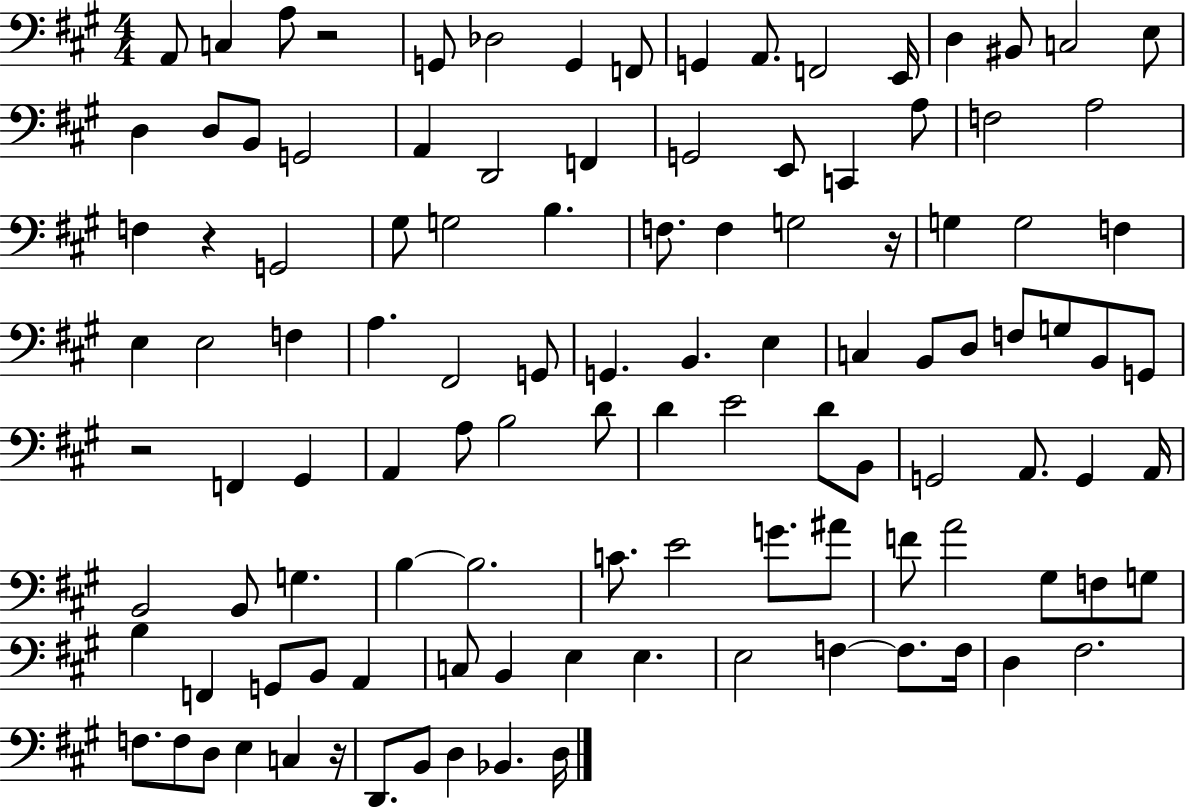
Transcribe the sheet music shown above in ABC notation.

X:1
T:
M:4/4
L:1/8
K:A clef=bass
A,, =C,2 A, z4 | =G,, _D,4 =G,,2 =F,, | =G,,2 A,,3/2 =F,,4 E,,/2 | D,2 ^B,, =C,4 E, |
D,2 D, B,, =G,,4 | A,,2 D,,4 =F,,2 | =G,,4 E,, =C,,2 A, | =F,4 A,4 |
=F,2 z2 =G,,4 | G, =G,4 B,3 | =F,3/2 =F,2 =G,4 z/2 | =G,2 =G,4 =F,2 |
E,2 E,4 =F,2 | A,3 F,,4 =G,, | =G,,3 B,,3 E,2 | =C,2 B,, D, =F, =G, B,, =G,, |
z4 =F,,2 G,,2 | A,,2 A, B,4 D | D2 E4 D B,, | =G,,4 A,,3/2 =G,,2 A,,/2 |
B,,4 B,, =G,3 | B,2- B,6 | =C3/2 E4 =G3/2 ^A | =F A4 G, =F, =G, |
B,2 =F,,2 =G,, B,, A,,2 | =C, B,,2 E,2 E,3 | E,4 =F,2- =F,3/2 =F,/2 | D,2 F,6 |
=F,3/2 =F, D, E,2 =C,2 z/2 | D,,3/2 B,, D,2 _B,,3 D,/2 |]